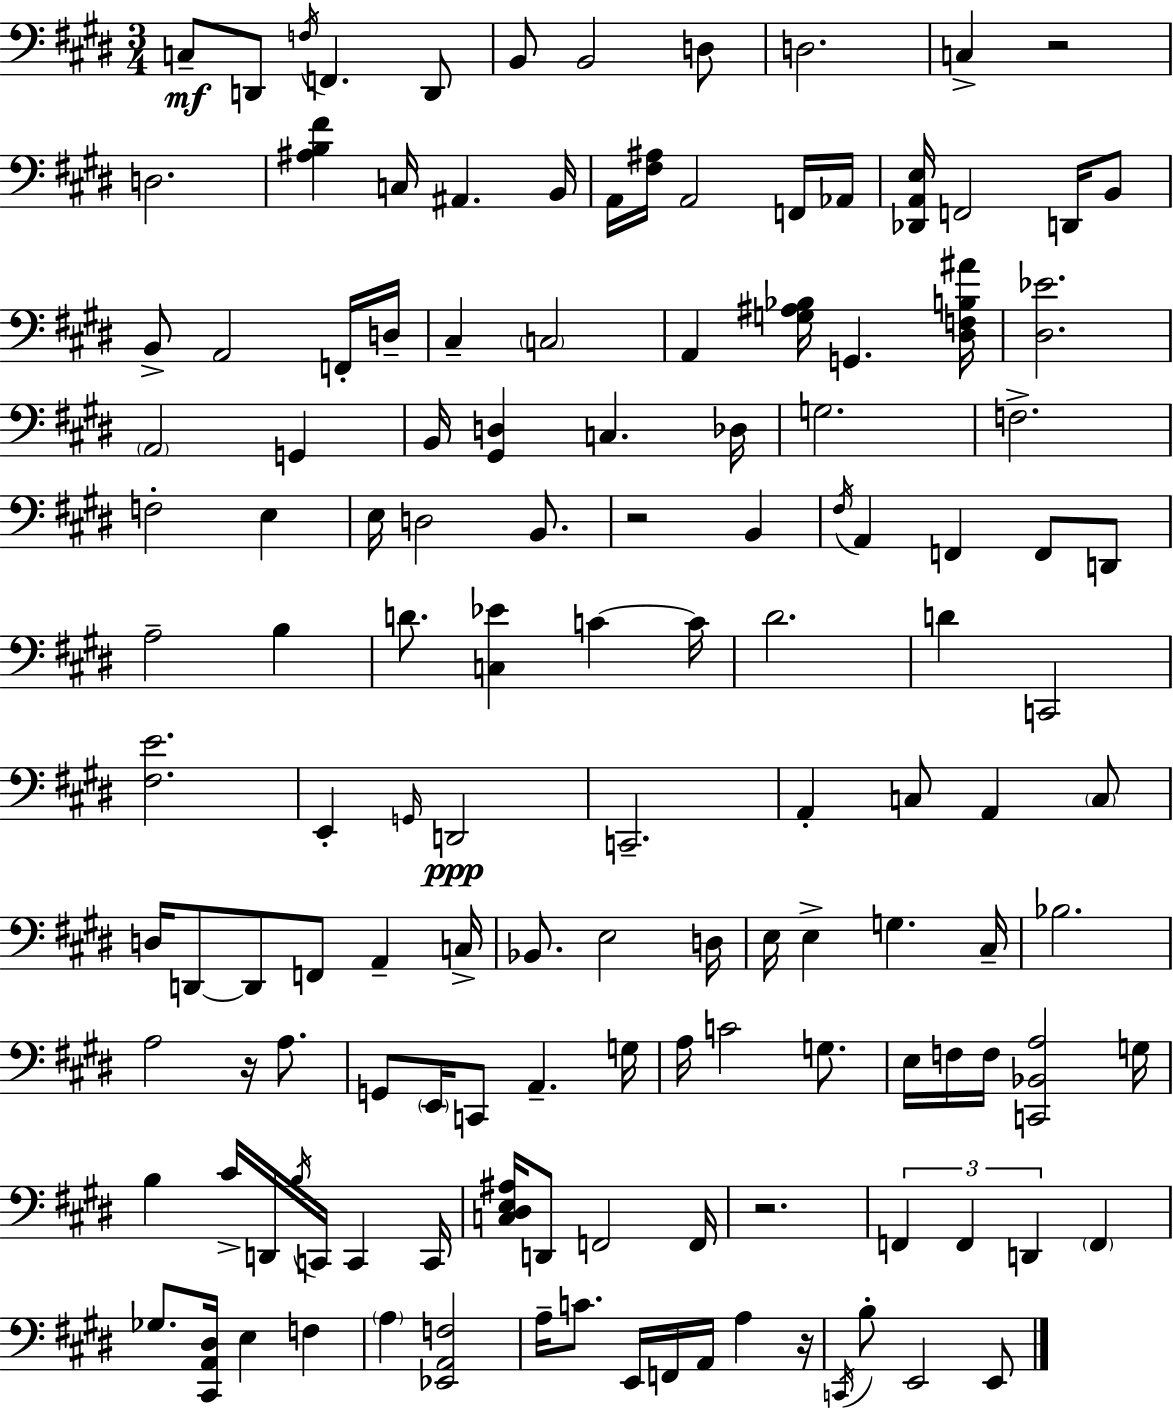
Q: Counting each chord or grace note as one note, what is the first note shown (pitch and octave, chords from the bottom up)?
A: C3